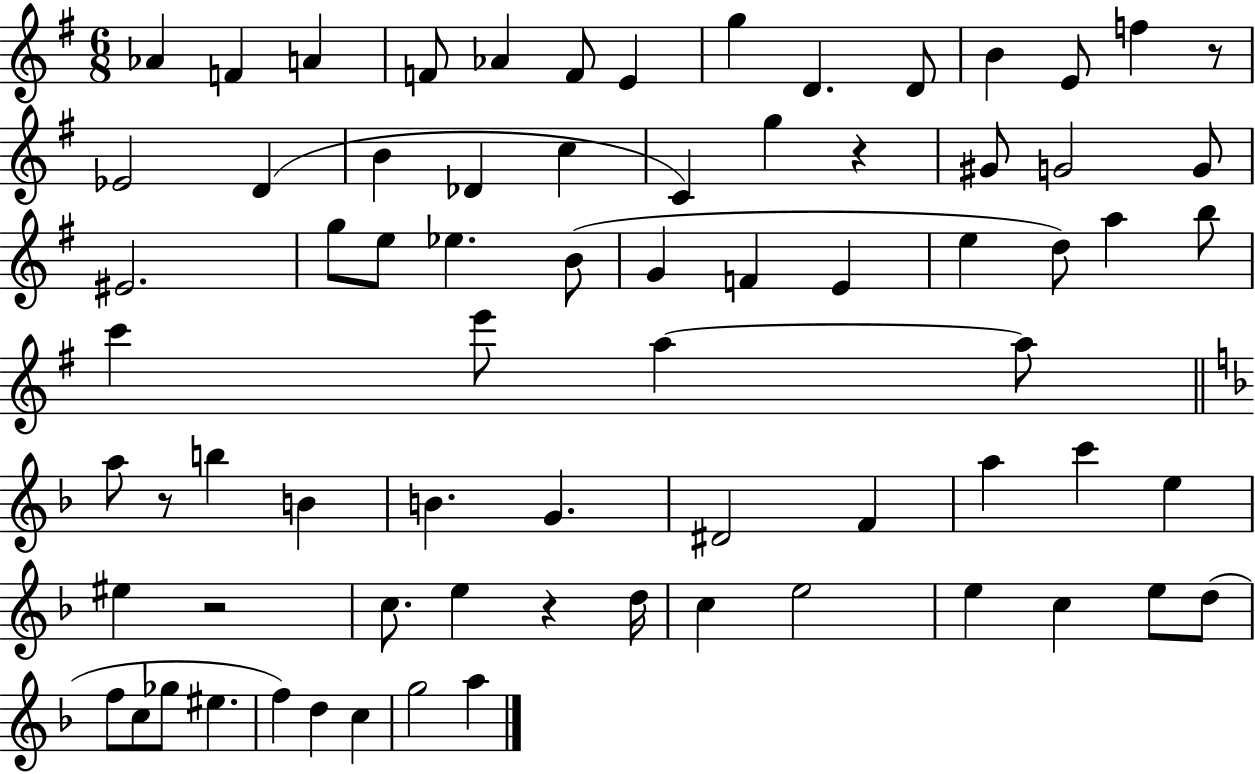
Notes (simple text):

Ab4/q F4/q A4/q F4/e Ab4/q F4/e E4/q G5/q D4/q. D4/e B4/q E4/e F5/q R/e Eb4/h D4/q B4/q Db4/q C5/q C4/q G5/q R/q G#4/e G4/h G4/e E#4/h. G5/e E5/e Eb5/q. B4/e G4/q F4/q E4/q E5/q D5/e A5/q B5/e C6/q E6/e A5/q A5/e A5/e R/e B5/q B4/q B4/q. G4/q. D#4/h F4/q A5/q C6/q E5/q E#5/q R/h C5/e. E5/q R/q D5/s C5/q E5/h E5/q C5/q E5/e D5/e F5/e C5/e Gb5/e E#5/q. F5/q D5/q C5/q G5/h A5/q